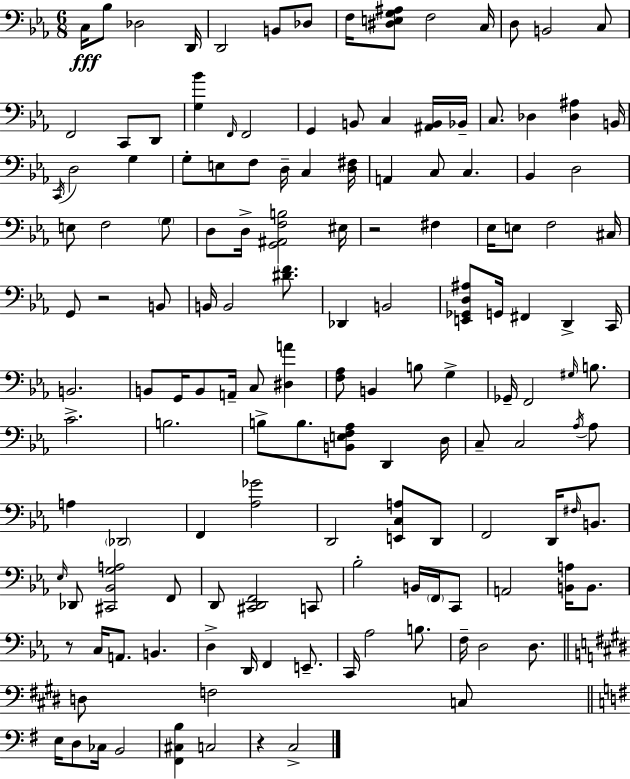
{
  \clef bass
  \numericTimeSignature
  \time 6/8
  \key c \minor
  c16\fff bes8 des2 d,16 | d,2 b,8 des8 | f16 <dis e g ais>8 f2 c16 | d8 b,2 c8 | \break f,2 c,8 d,8 | <g bes'>4 \grace { f,16 } f,2 | g,4 b,8 c4 <ais, b,>16 bes,16-- | c8. des4 <des ais>4 b,16 | \break \acciaccatura { c,16 } d2 g4 | g8-. e8 f8 d16-- c4 <d fis>16 | a,4 c8 c4. | bes,4 d2 | \break e8 f2 \parenthesize g8 | d8 d16-> <g, ais, f b>2 eis16 | r2 fis4 | ees16 e8 f2 cis16 | \break g,8 r2 b,8 | b,16 b,2 <dis' f'>8. | des,4 b,2 | <e, ges, d ais>8 g,16 fis,4 d,4-> c,16 | \break b,2. | b,8 g,16 b,8 a,16-- c8 <dis a'>4 | <f aes>8 b,4 b8 g4-> | ges,16-- f,2 \grace { gis16 } b8. | \break c'2.-> | b2. | b8-> b8. <b, e f aes>8 d,4 d16 | c8-- c2 \acciaccatura { aes16 } aes8 | \break a4 \parenthesize des,2 | f,4 <aes ges'>2 | d,2 <e, c a>8 d,8 | f,2 d,16 \grace { fis16 } b,8. | \break \grace { ees16 } des,8 <cis, bes, g a>2 f,8 | d,8 <cis, d, f,>2 c,8 | bes2-. b,16 \parenthesize f,16 c,8 | a,2 <b, a>16 b,8. | \break r8 c16 a,8. b,4. | d4-> d,16 f,4 e,8.-- | c,16 aes2 b8. | f16-- d2 d8. | \break \bar "||" \break \key e \major d8 f2 c8 | \bar "||" \break \key g \major e16 d8 ces16 b,2 | <fis, cis b>4 c2 | r4 c2-> | \bar "|."
}